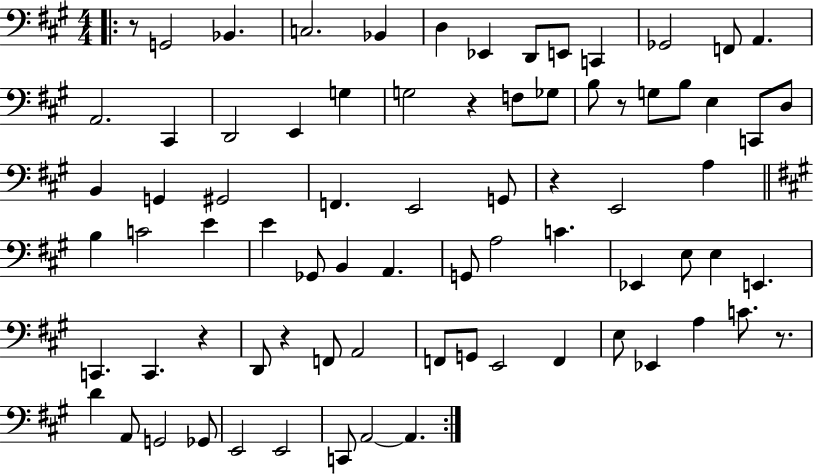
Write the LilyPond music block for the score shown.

{
  \clef bass
  \numericTimeSignature
  \time 4/4
  \key a \major
  \repeat volta 2 { \bar ".|:" r8 g,2 bes,4. | c2. bes,4 | d4 ees,4 d,8 e,8 c,4 | ges,2 f,8 a,4. | \break a,2. cis,4 | d,2 e,4 g4 | g2 r4 f8 ges8 | b8 r8 g8 b8 e4 c,8 d8 | \break b,4 g,4 gis,2 | f,4. e,2 g,8 | r4 e,2 a4 | \bar "||" \break \key a \major b4 c'2 e'4 | e'4 ges,8 b,4 a,4. | g,8 a2 c'4. | ees,4 e8 e4 e,4. | \break c,4. c,4. r4 | d,8 r4 f,8 a,2 | f,8 g,8 e,2 f,4 | e8 ees,4 a4 c'8. r8. | \break d'4 a,8 g,2 ges,8 | e,2 e,2 | c,8 a,2~ a,4. | }
}